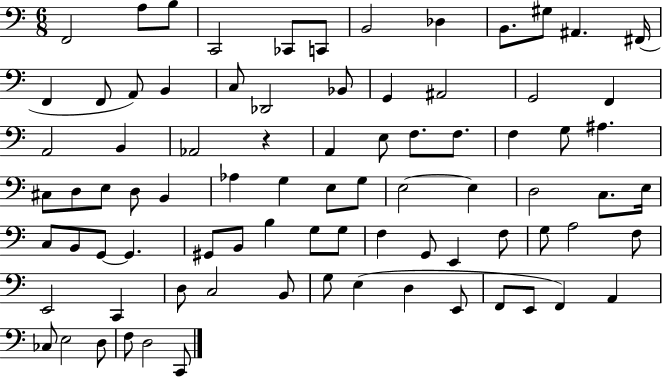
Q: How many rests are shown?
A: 1